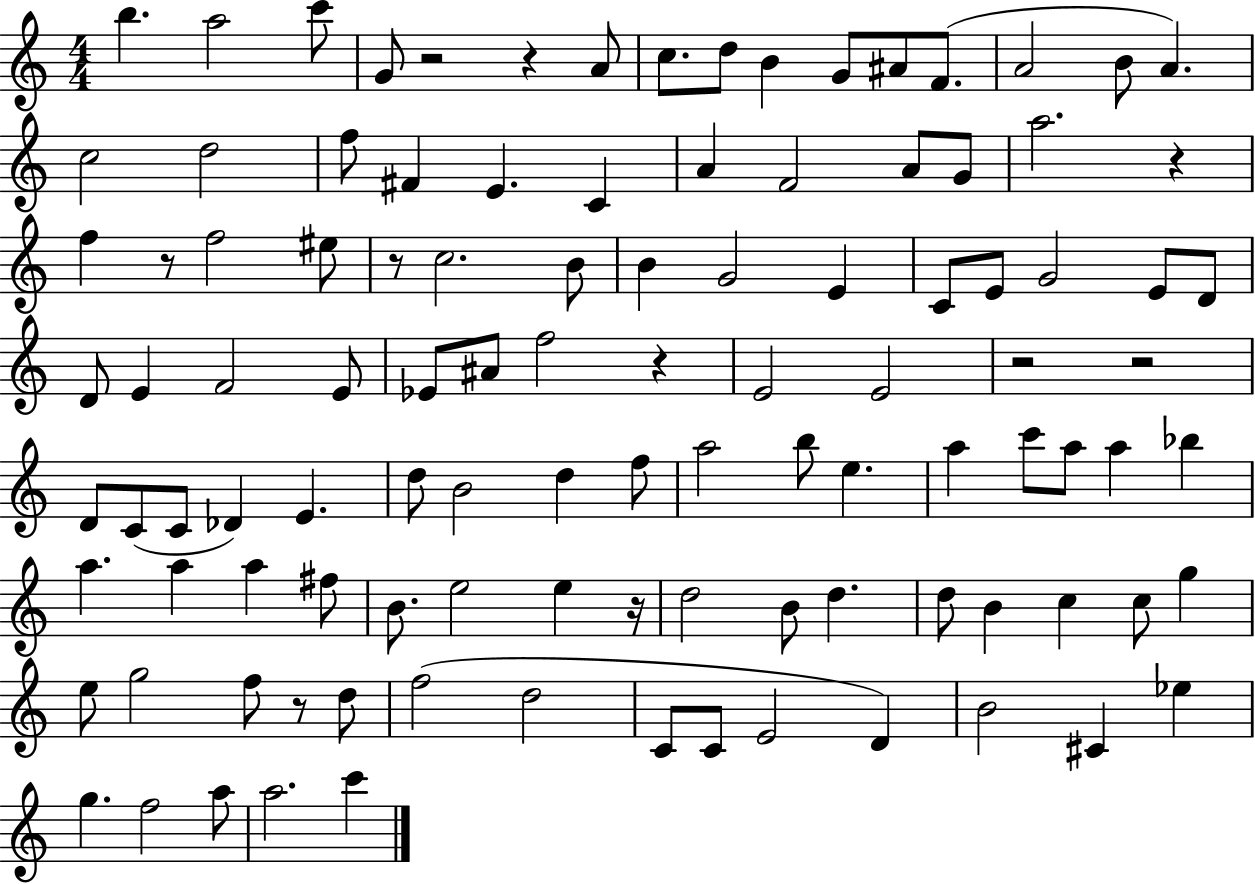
B5/q. A5/h C6/e G4/e R/h R/q A4/e C5/e. D5/e B4/q G4/e A#4/e F4/e. A4/h B4/e A4/q. C5/h D5/h F5/e F#4/q E4/q. C4/q A4/q F4/h A4/e G4/e A5/h. R/q F5/q R/e F5/h E#5/e R/e C5/h. B4/e B4/q G4/h E4/q C4/e E4/e G4/h E4/e D4/e D4/e E4/q F4/h E4/e Eb4/e A#4/e F5/h R/q E4/h E4/h R/h R/h D4/e C4/e C4/e Db4/q E4/q. D5/e B4/h D5/q F5/e A5/h B5/e E5/q. A5/q C6/e A5/e A5/q Bb5/q A5/q. A5/q A5/q F#5/e B4/e. E5/h E5/q R/s D5/h B4/e D5/q. D5/e B4/q C5/q C5/e G5/q E5/e G5/h F5/e R/e D5/e F5/h D5/h C4/e C4/e E4/h D4/q B4/h C#4/q Eb5/q G5/q. F5/h A5/e A5/h. C6/q